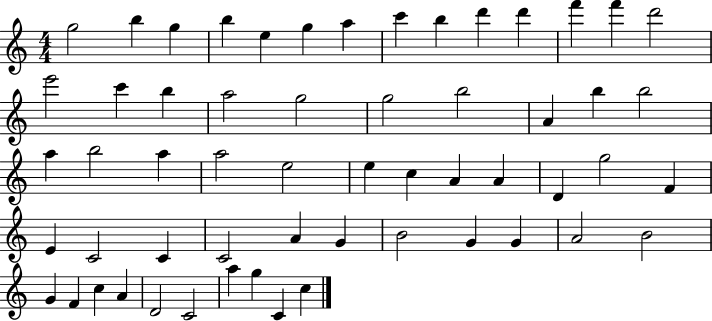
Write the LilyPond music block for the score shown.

{
  \clef treble
  \numericTimeSignature
  \time 4/4
  \key c \major
  g''2 b''4 g''4 | b''4 e''4 g''4 a''4 | c'''4 b''4 d'''4 d'''4 | f'''4 f'''4 d'''2 | \break e'''2 c'''4 b''4 | a''2 g''2 | g''2 b''2 | a'4 b''4 b''2 | \break a''4 b''2 a''4 | a''2 e''2 | e''4 c''4 a'4 a'4 | d'4 g''2 f'4 | \break e'4 c'2 c'4 | c'2 a'4 g'4 | b'2 g'4 g'4 | a'2 b'2 | \break g'4 f'4 c''4 a'4 | d'2 c'2 | a''4 g''4 c'4 c''4 | \bar "|."
}